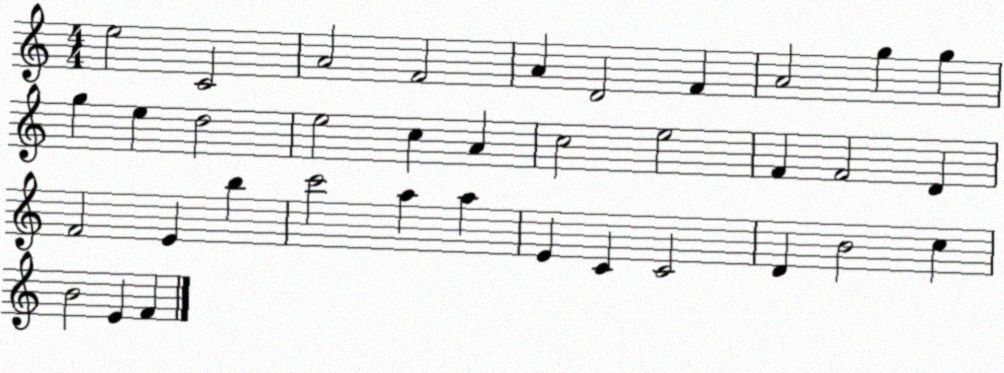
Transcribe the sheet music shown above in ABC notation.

X:1
T:
M:4/4
L:1/8
K:C
e4 C4 | A4 F4 | A2 D4 F2 | A4 g2 g2 |
g2 e2 d4 | e4 c2 A2 | c4 e4 | F2 F4 D2 |
F4 E2 b2 | c'4 a2 a2 | E2 C2 C4 | D2 B4 c2 |
B4 E2 F2 |]